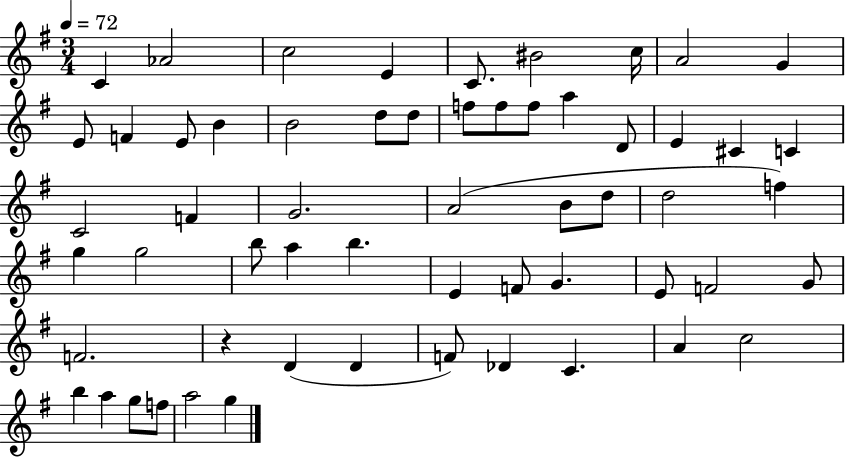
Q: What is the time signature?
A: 3/4